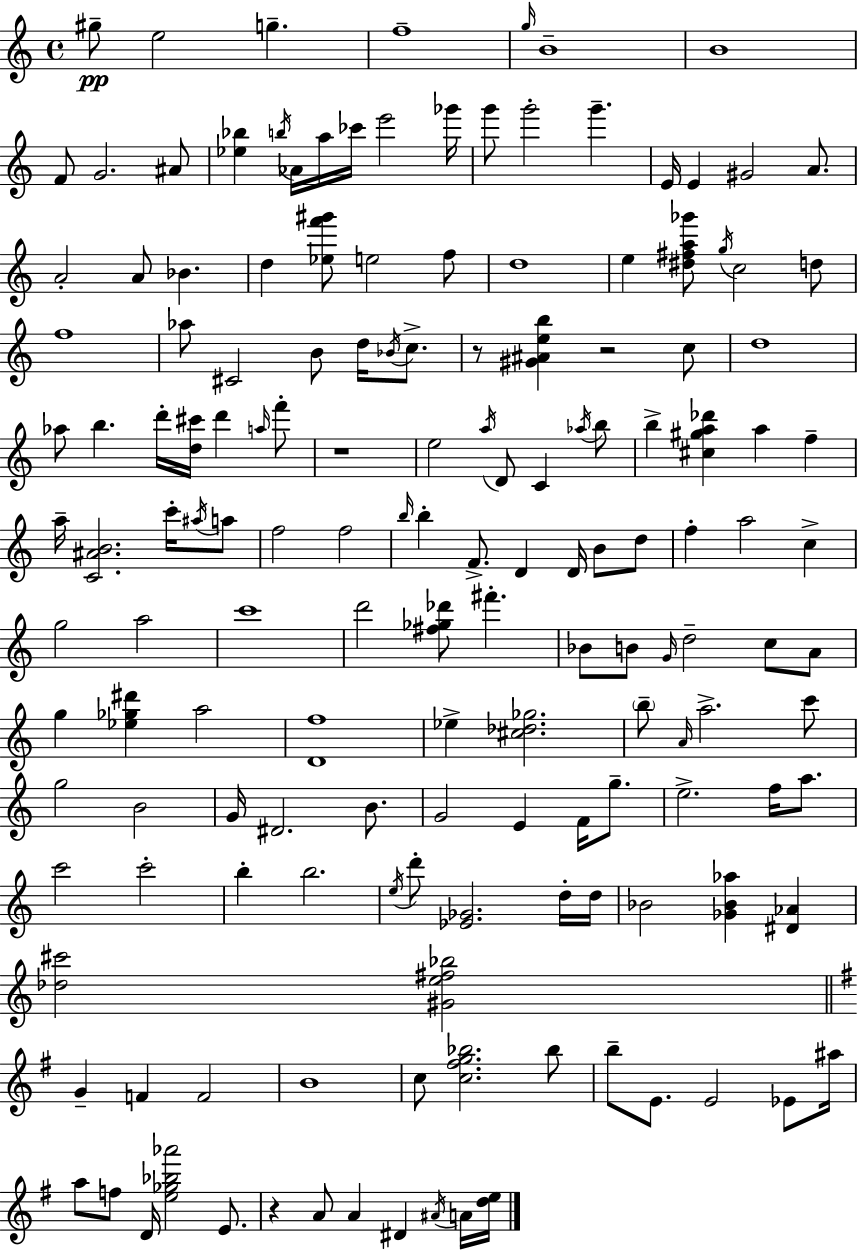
X:1
T:
M:C
L:1/8
K:C
!pp!!tenuto!^g e4 !tenuto!=g3 | !tenuto!f8 | {g/2} !tenuto!B8 | B8 |
F G6 ^A | [_e_b]2 {/=b/2} _A/2 =a/2 _c'/2 =e'4 _g'/2 | g' .g'4 !tenuto!g'3 | E/2 E2 ^G4 A3/2 |
.A4 A _B3 | d2 [_ef'^g'] =e4 f | d8 | e2 [^d^fa_g'] {/=g/2} c4 =d |
f8 | _a ^C4 B d/2 {/_B/2} !accent!=c3/2 | z [^G^Aeb]2 z4 c | d8 |
_a b3 .d'/2 [d^c']/2 d'2 {=a/2} .f' | z8 | e4 {/a/2} D C2 {/_a/2} b | !accent!b2 [^c^ga_d']2 a2 !tenuto!f2 |
!tenuto!a/2 [C^AB]6 .c'/2 {/^a/2} =a | f4 f4 | {b/2} .b2 !accent!F3/2 D2 D/2 B d | .f2 a4 !accent!c2 |
g4 a4 | c'8 | d'4 [^f_g_d'] .^f'3 | _B =B {G/2} !tenuto!d4 c A |
g2 [_e_g^d']2 a4 | [Df]8 | !accent!_e2 [^c_d_g]6 | !tenuto!b {A/2} !accent!a6 c' |
g4 B4 | G/2 ^D6 B3/2 | G4 E2 F/2 !tenuto!g3/2 | !accent!e6 f/2 a3/2 |
c'4 .c'4 | .b2 b6 | {/e/2} .d' [_E_G]6 .d/2 d/2 | _B4 [_G_B_a]2 [^D_A]2 |
[_d^c']4 [^Ge^f_b]4 ||
K:Em
!tenuto!G2 =F2 =F4 | B8 | c [cfg_b]6 _b | !tenuto!b E3/2 E4 _E ^a/2 |
a =f D/2 [e_g_b_a']4 E3/2 | z2 A A2 ^D2 {/^A/2} =A/2 [=de]/2 |]